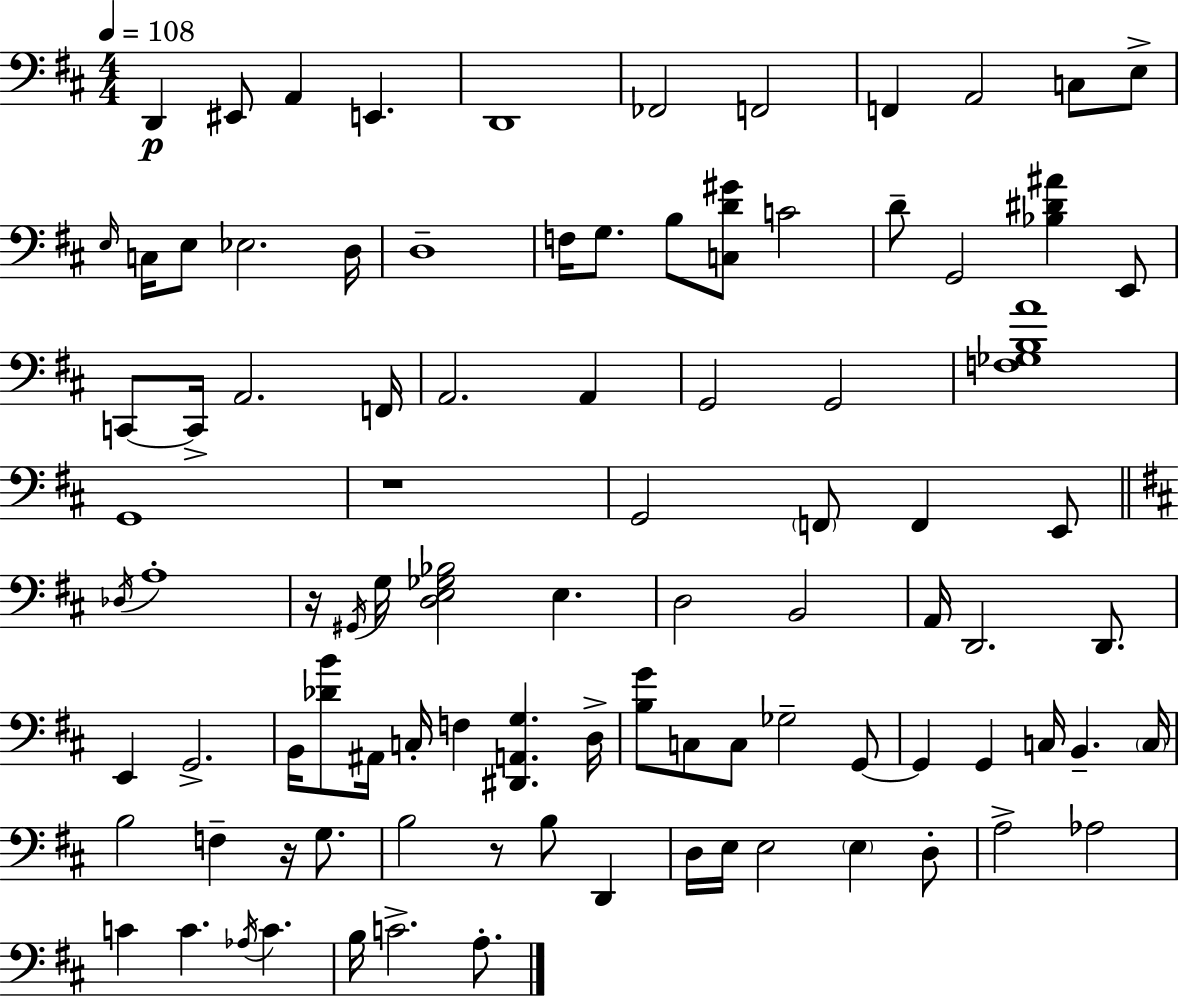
D2/q E#2/e A2/q E2/q. D2/w Fb2/h F2/h F2/q A2/h C3/e E3/e {E3/s} C3/s E3/e Eb3/h. D3/s D3/w F3/s G3/e. B3/e [C3,D4,G#4]/e C4/h D4/e G2/h [Bb3,D#4,A#4]/q E2/e C2/e C2/s A2/h. F2/s A2/h. A2/q G2/h G2/h [F3,Gb3,B3,A4]/w G2/w R/w G2/h F2/e F2/q E2/e {Db3/s} A3/w R/s {G#2/s} G3/s [D3,E3,Gb3,Bb3]/h E3/q. D3/h B2/h A2/s D2/h. D2/e. E2/q G2/h. B2/s [Db4,B4]/e A#2/s C3/s F3/q [D#2,A2,G3]/q. D3/s [B3,G4]/e C3/e C3/e Gb3/h G2/e G2/q G2/q C3/s B2/q. C3/s B3/h F3/q R/s G3/e. B3/h R/e B3/e D2/q D3/s E3/s E3/h E3/q D3/e A3/h Ab3/h C4/q C4/q. {Ab3/s} C4/q. B3/s C4/h. A3/e.